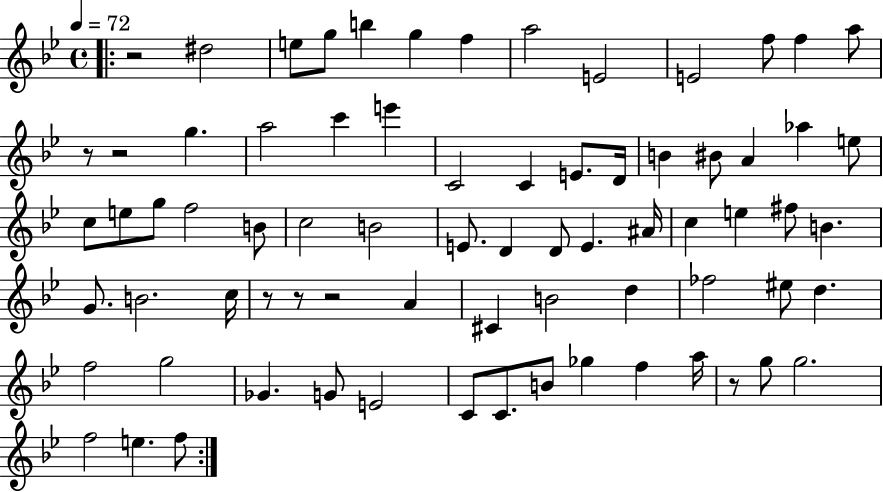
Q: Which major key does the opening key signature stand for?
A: Bb major